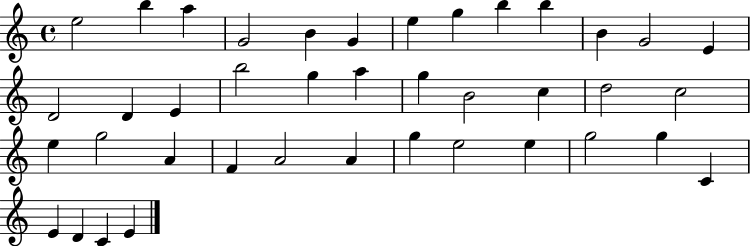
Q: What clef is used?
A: treble